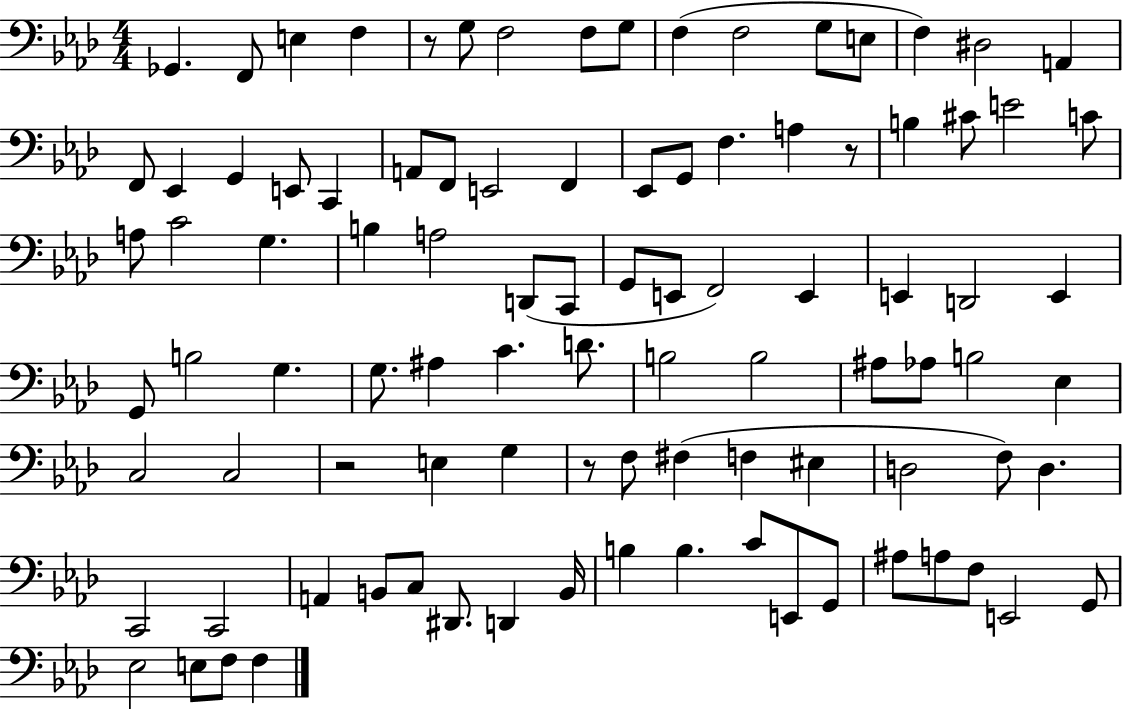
Gb2/q. F2/e E3/q F3/q R/e G3/e F3/h F3/e G3/e F3/q F3/h G3/e E3/e F3/q D#3/h A2/q F2/e Eb2/q G2/q E2/e C2/q A2/e F2/e E2/h F2/q Eb2/e G2/e F3/q. A3/q R/e B3/q C#4/e E4/h C4/e A3/e C4/h G3/q. B3/q A3/h D2/e C2/e G2/e E2/e F2/h E2/q E2/q D2/h E2/q G2/e B3/h G3/q. G3/e. A#3/q C4/q. D4/e. B3/h B3/h A#3/e Ab3/e B3/h Eb3/q C3/h C3/h R/h E3/q G3/q R/e F3/e F#3/q F3/q E#3/q D3/h F3/e D3/q. C2/h C2/h A2/q B2/e C3/e D#2/e. D2/q B2/s B3/q B3/q. C4/e E2/e G2/e A#3/e A3/e F3/e E2/h G2/e Eb3/h E3/e F3/e F3/q